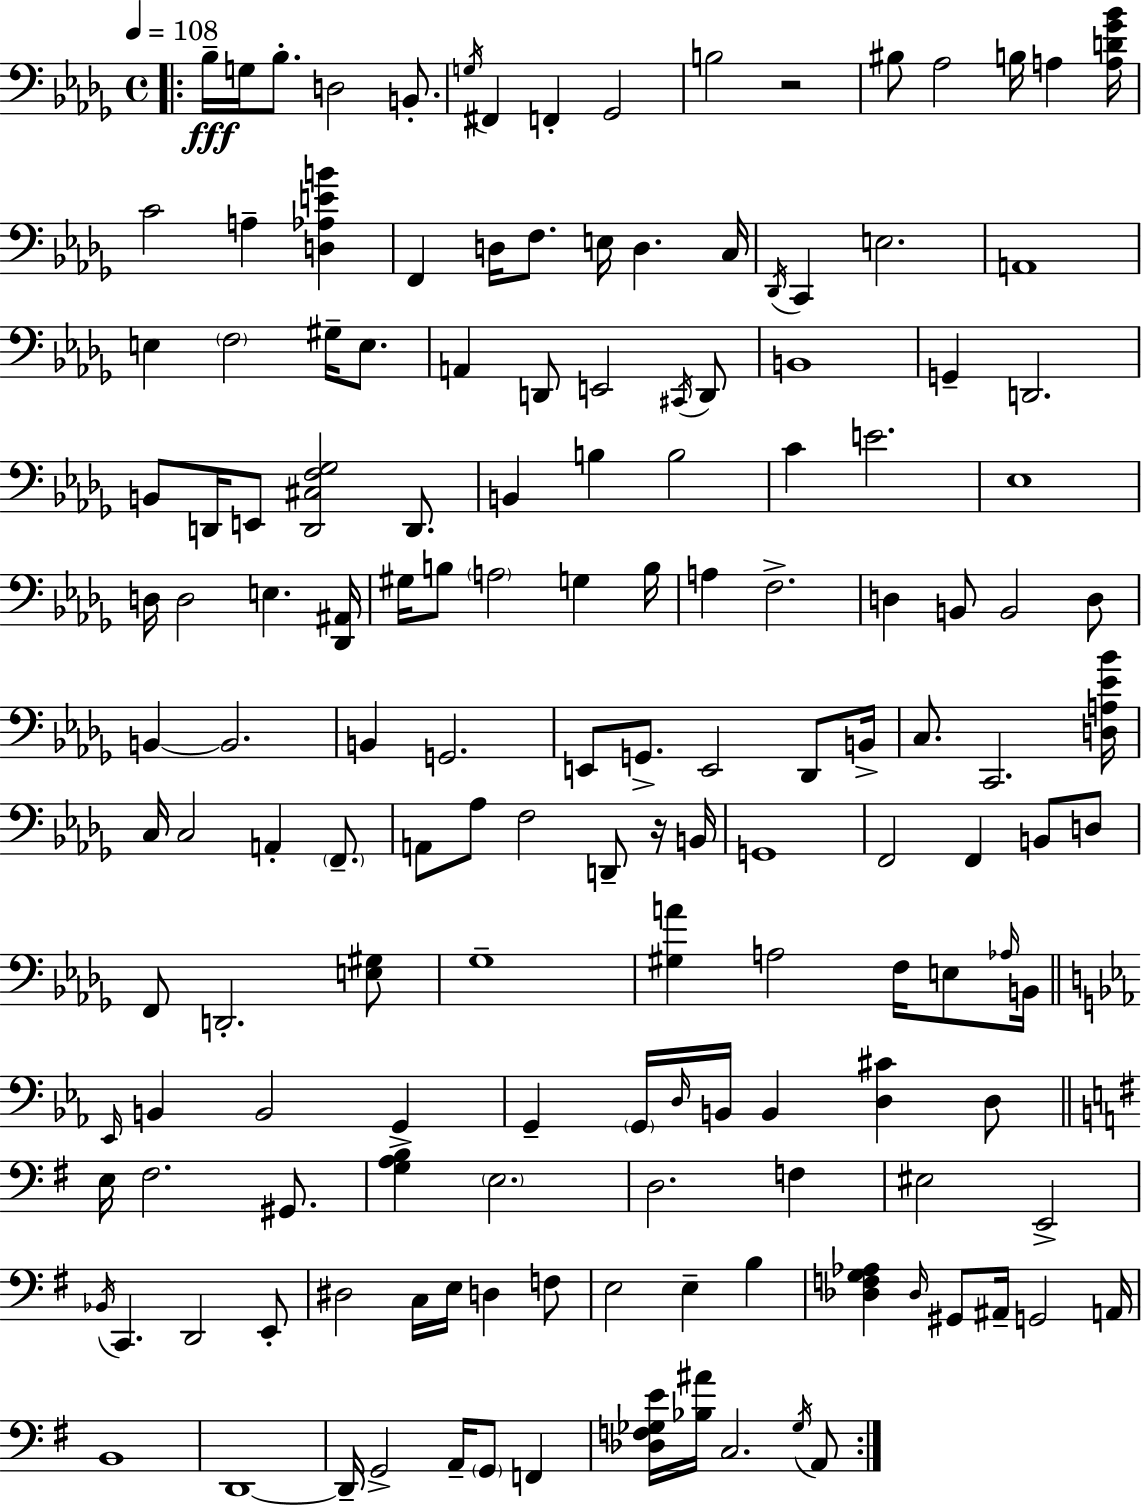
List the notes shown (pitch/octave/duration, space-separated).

Bb3/s G3/s Bb3/e. D3/h B2/e. {G3/s} F#2/q F2/q Gb2/h B3/h R/h B#3/e Ab3/h B3/s A3/q [A3,D4,Gb4,Bb4]/s C4/h A3/q [D3,Ab3,E4,B4]/q F2/q D3/s F3/e. E3/s D3/q. C3/s {Db2/s} C2/q E3/h. A2/w E3/q F3/h G#3/s E3/e. A2/q D2/e E2/h {C#2/s} D2/e B2/w G2/q D2/h. B2/e D2/s E2/e [D2,C#3,F3,Gb3]/h D2/e. B2/q B3/q B3/h C4/q E4/h. Eb3/w D3/s D3/h E3/q. [Db2,A#2]/s G#3/s B3/e A3/h G3/q B3/s A3/q F3/h. D3/q B2/e B2/h D3/e B2/q B2/h. B2/q G2/h. E2/e G2/e. E2/h Db2/e B2/s C3/e. C2/h. [D3,A3,Eb4,Bb4]/s C3/s C3/h A2/q F2/e. A2/e Ab3/e F3/h D2/e R/s B2/s G2/w F2/h F2/q B2/e D3/e F2/e D2/h. [E3,G#3]/e Gb3/w [G#3,A4]/q A3/h F3/s E3/e {Ab3/s} B2/s {Eb2/s} B2/q B2/h G2/q G2/q G2/s {D3/s} B2/s B2/q [D3,C#4]/q D3/e E3/s F#3/h. G#2/e. [G3,A3,B3]/q E3/h. D3/h. F3/q E#3/h E2/h {Bb2/s} C2/q. D2/h E2/e D#3/h C3/s E3/s D3/q F3/e E3/h E3/q B3/q [Db3,F3,G3,Ab3]/q {Db3/s} G#2/e A#2/s G2/h A2/s B2/w D2/w D2/s G2/h A2/s G2/e F2/q [Db3,F3,Gb3,E4]/s [Bb3,A#4]/s C3/h. {Gb3/s} A2/e